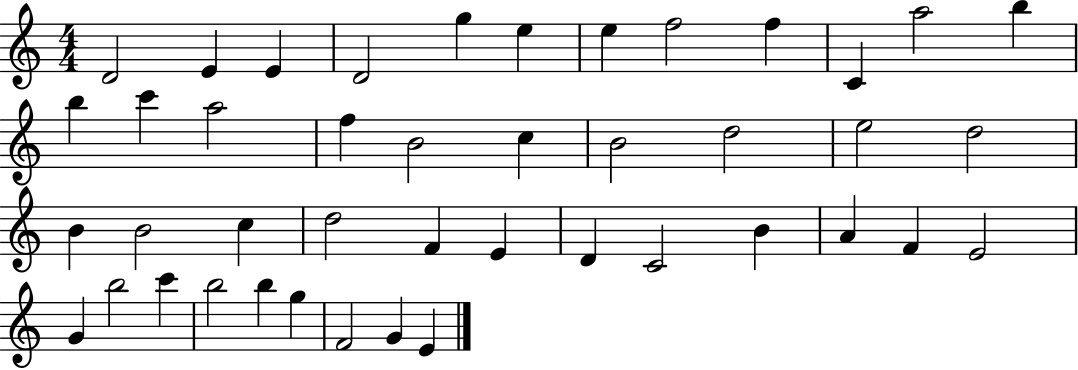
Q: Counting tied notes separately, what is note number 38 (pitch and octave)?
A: B5